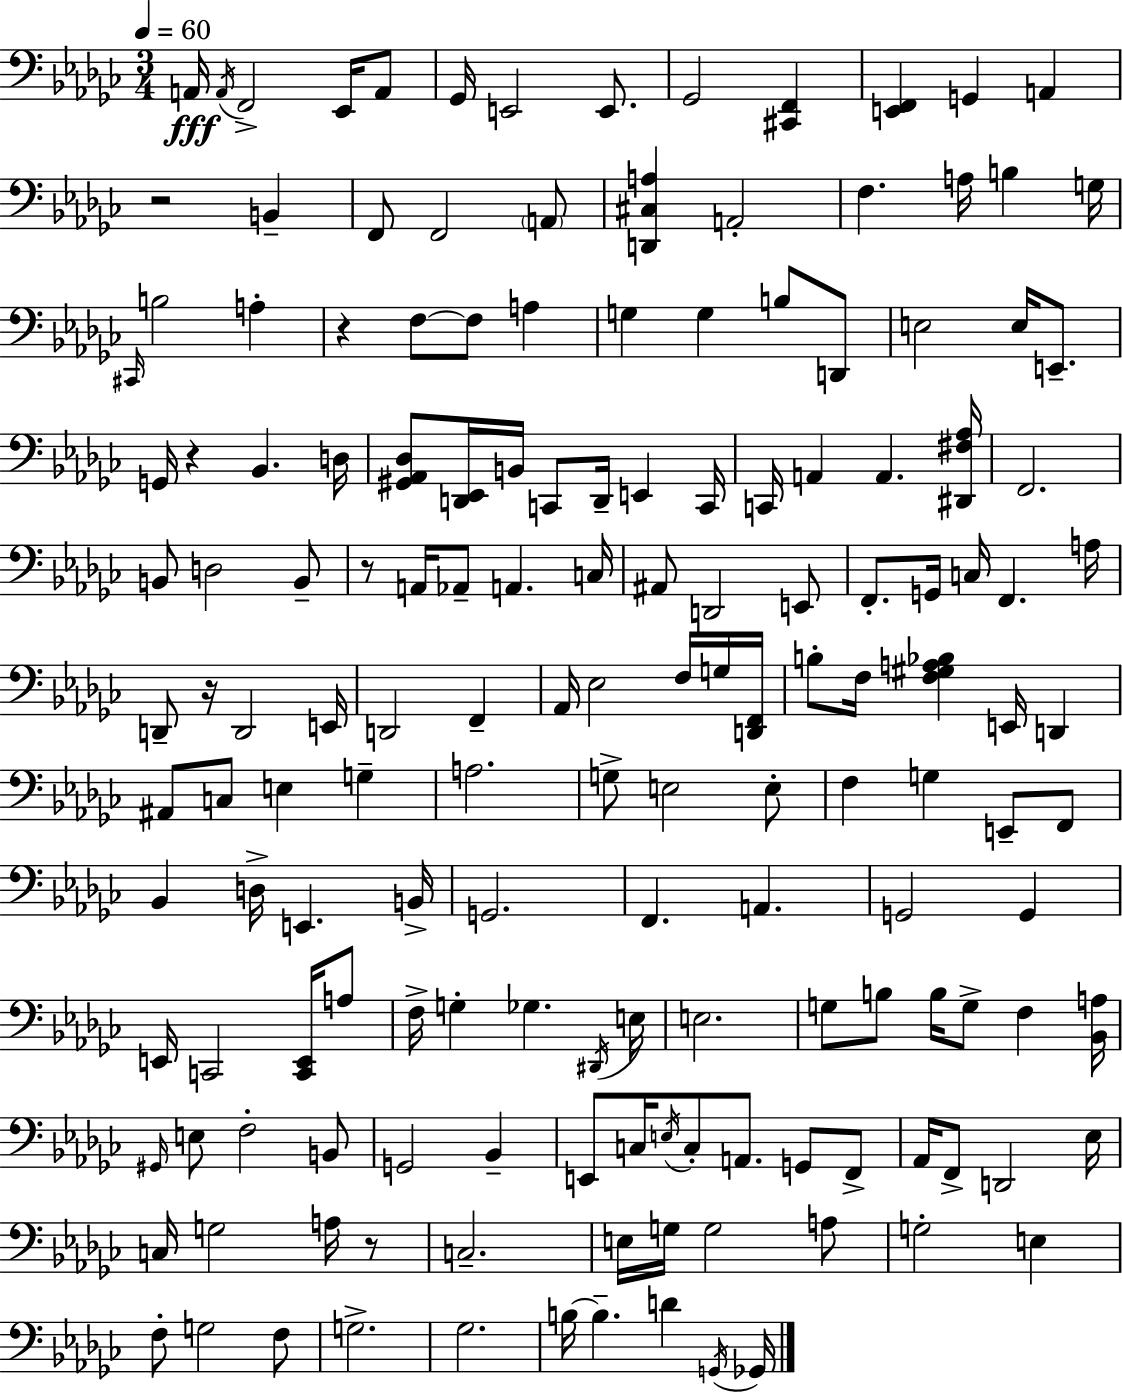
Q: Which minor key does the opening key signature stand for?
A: Eb minor